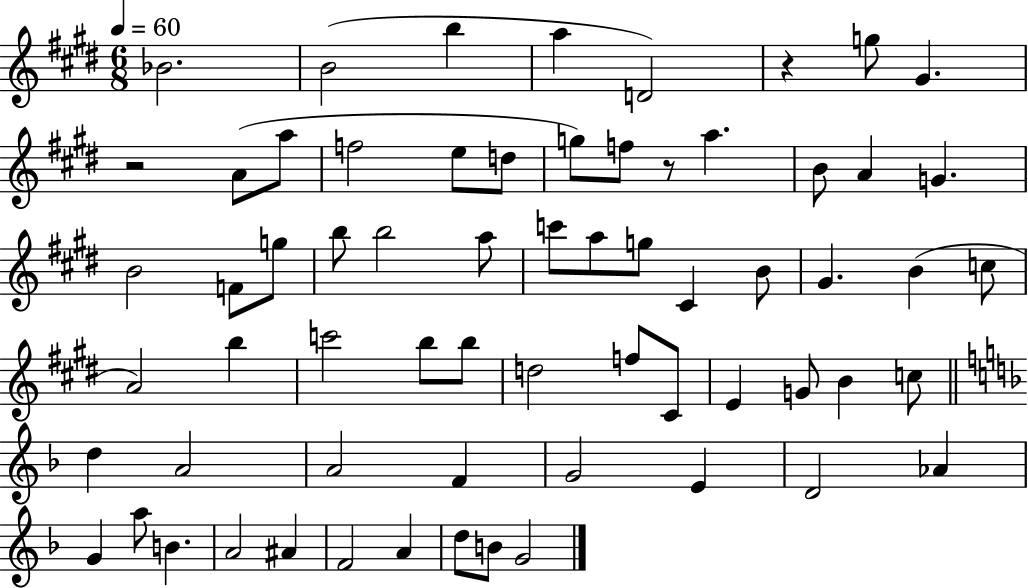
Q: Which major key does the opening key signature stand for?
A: E major